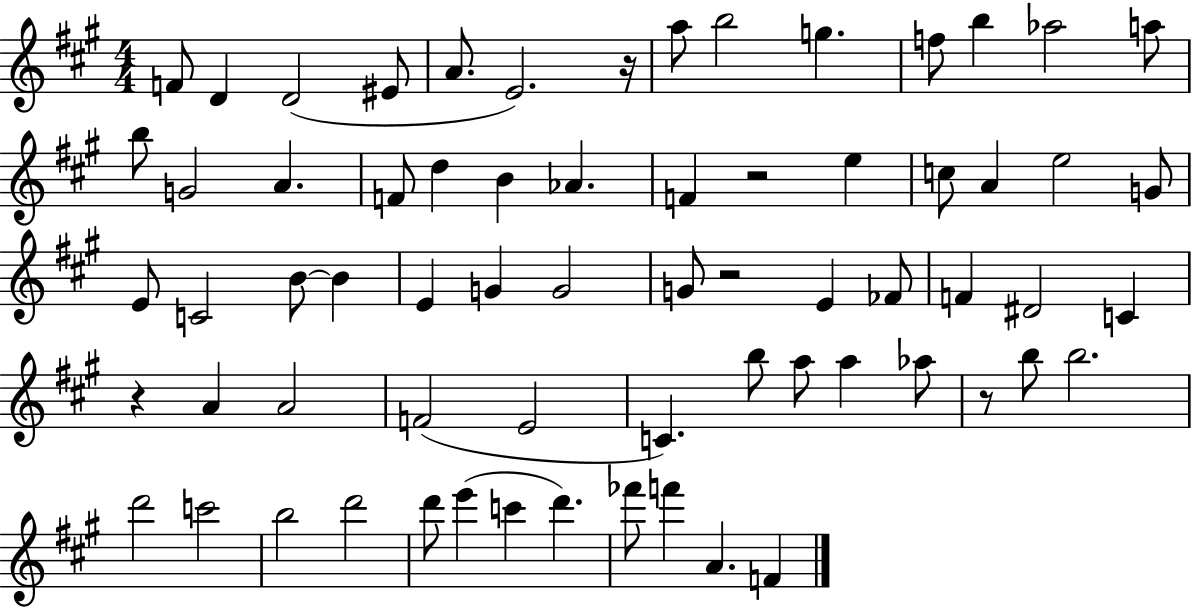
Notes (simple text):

F4/e D4/q D4/h E#4/e A4/e. E4/h. R/s A5/e B5/h G5/q. F5/e B5/q Ab5/h A5/e B5/e G4/h A4/q. F4/e D5/q B4/q Ab4/q. F4/q R/h E5/q C5/e A4/q E5/h G4/e E4/e C4/h B4/e B4/q E4/q G4/q G4/h G4/e R/h E4/q Fb4/e F4/q D#4/h C4/q R/q A4/q A4/h F4/h E4/h C4/q. B5/e A5/e A5/q Ab5/e R/e B5/e B5/h. D6/h C6/h B5/h D6/h D6/e E6/q C6/q D6/q. Fb6/e F6/q A4/q. F4/q